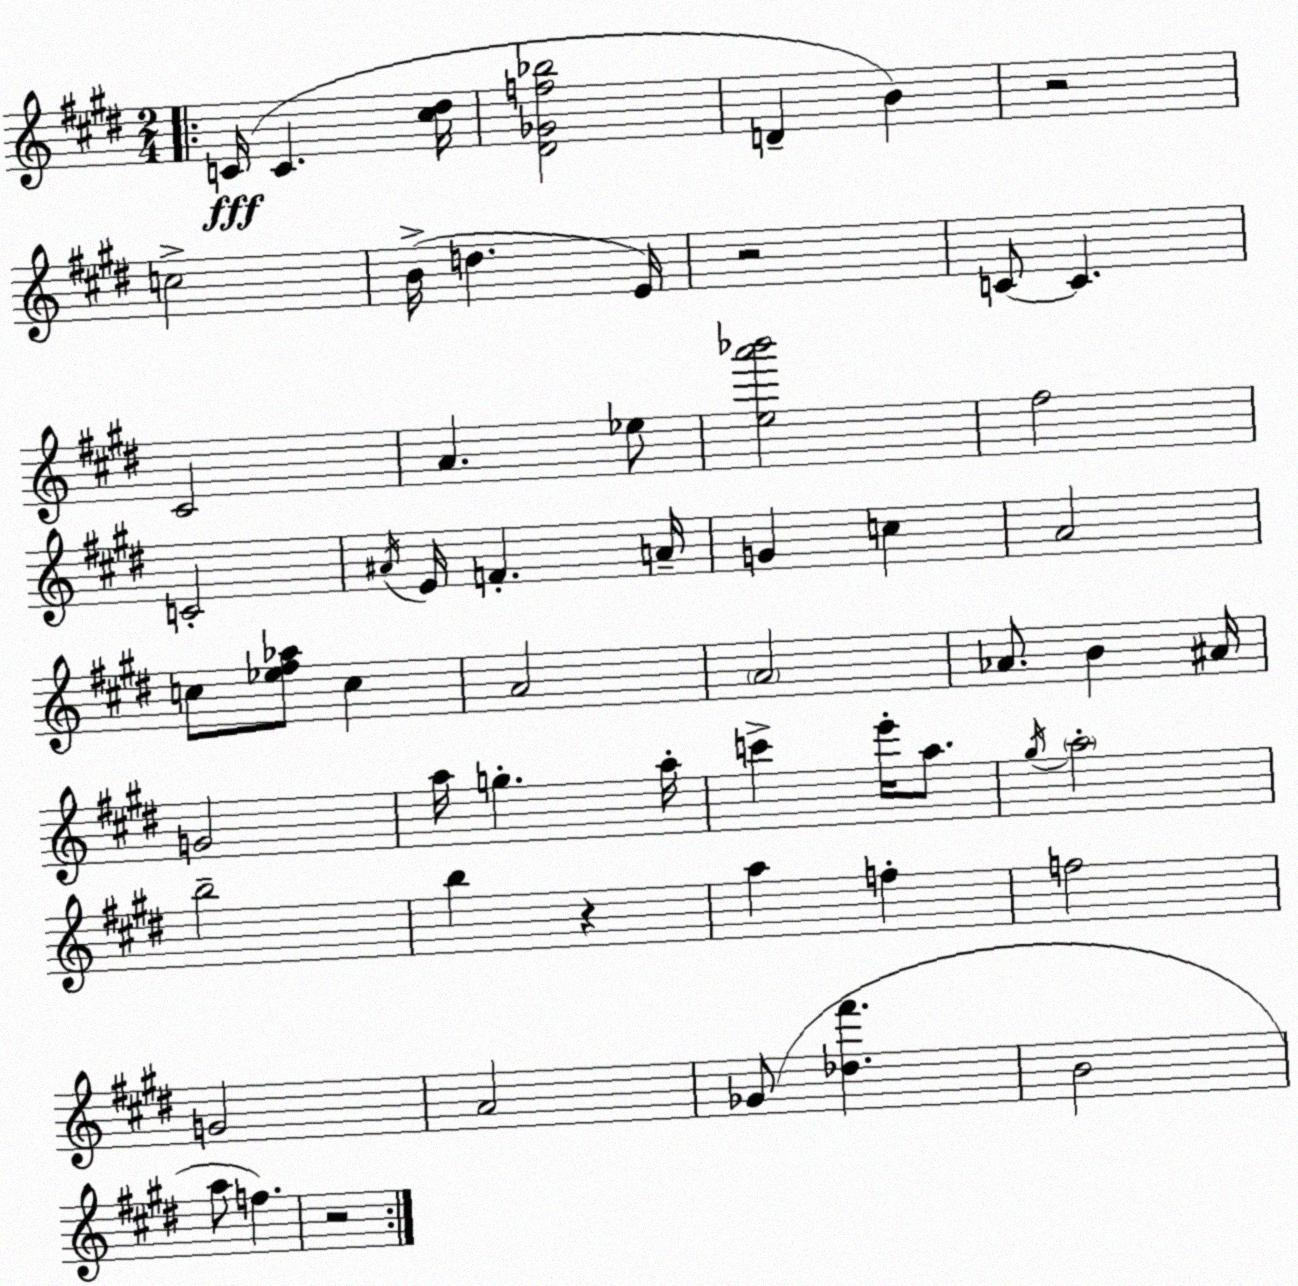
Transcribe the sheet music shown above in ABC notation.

X:1
T:
M:2/4
L:1/8
K:E
|: (!fff!=C/2 =C3 [^cd]/2 | [D_G=f_b]4 | !tenuto!=D2 B2) | z4 |
!accent!=c4 | (!accent!B/2 =d3 E/2) | z4 | =C- =C3 |
C4 | A3 _e | [ea'_b']4 | f4 |
.=C4 | {/^A/2} E/2 .=F3 !tenuto!=A/2 | =G2 =c2 | A4 |
=c [_ef_a] =c2 | A4 | A4 | _A3/2 B2 ^A/2 |
=G4 | a/2 .=g3 .a/2 | !accent!=c'2 .e'/2 a3/2 | {/g/2} .a4 |
!tenuto!b4 | b2 z2 | a2 .=f2 | =f4 |
=G4 | A4 | (_G [_df']3 | B4 |
a =f3) | z4 :|